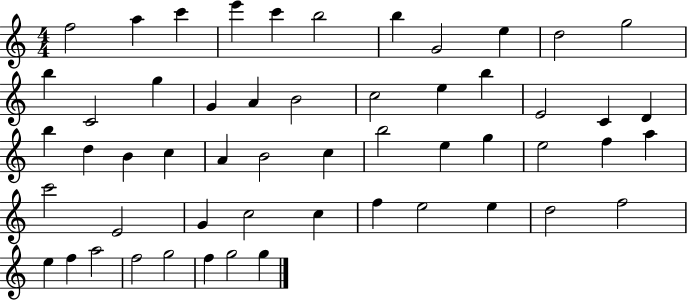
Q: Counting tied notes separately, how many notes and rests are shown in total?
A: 54